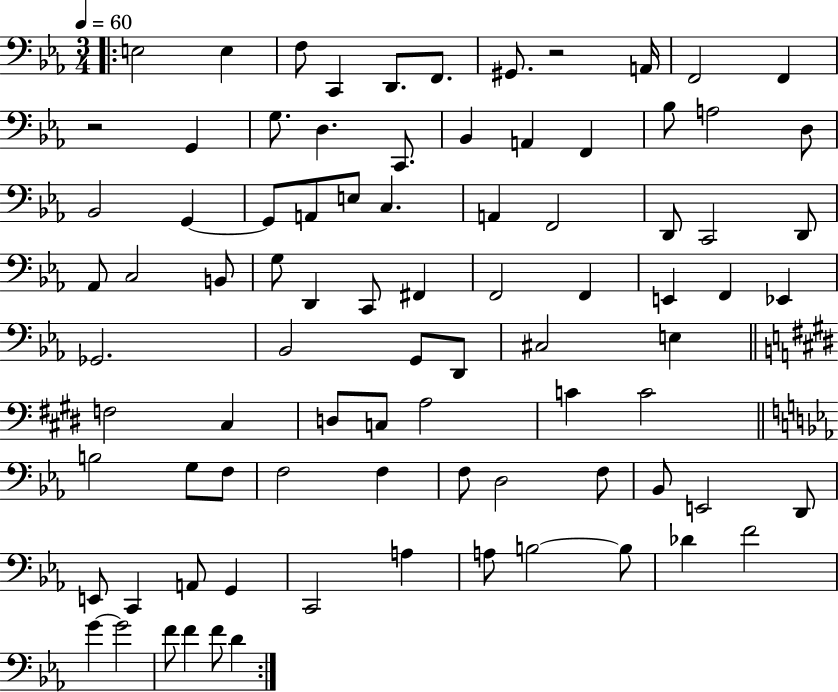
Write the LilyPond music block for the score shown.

{
  \clef bass
  \numericTimeSignature
  \time 3/4
  \key ees \major
  \tempo 4 = 60
  \repeat volta 2 { \bar ".|:" e2 e4 | f8 c,4 d,8. f,8. | gis,8. r2 a,16 | f,2 f,4 | \break r2 g,4 | g8. d4. c,8. | bes,4 a,4 f,4 | bes8 a2 d8 | \break bes,2 g,4~ | g,8 a,8 e8 c4. | a,4 f,2 | d,8 c,2 d,8 | \break aes,8 c2 b,8 | g8 d,4 c,8 fis,4 | f,2 f,4 | e,4 f,4 ees,4 | \break ges,2. | bes,2 g,8 d,8 | cis2 e4 | \bar "||" \break \key e \major f2 cis4 | d8 c8 a2 | c'4 c'2 | \bar "||" \break \key ees \major b2 g8 f8 | f2 f4 | f8 d2 f8 | bes,8 e,2 d,8 | \break e,8 c,4 a,8 g,4 | c,2 a4 | a8 b2~ b8 | des'4 f'2 | \break g'4~ g'2 | f'8 f'4 f'8 d'4 | }
}